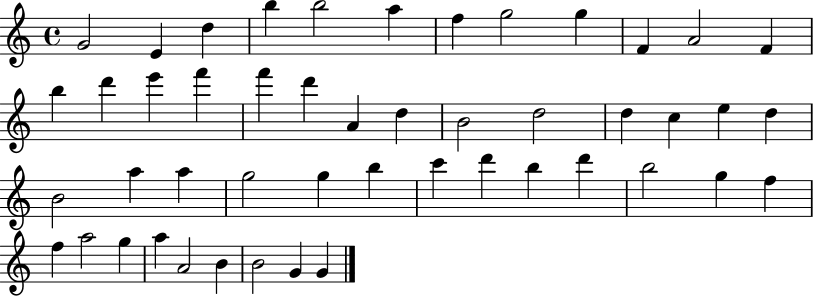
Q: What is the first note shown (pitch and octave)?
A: G4